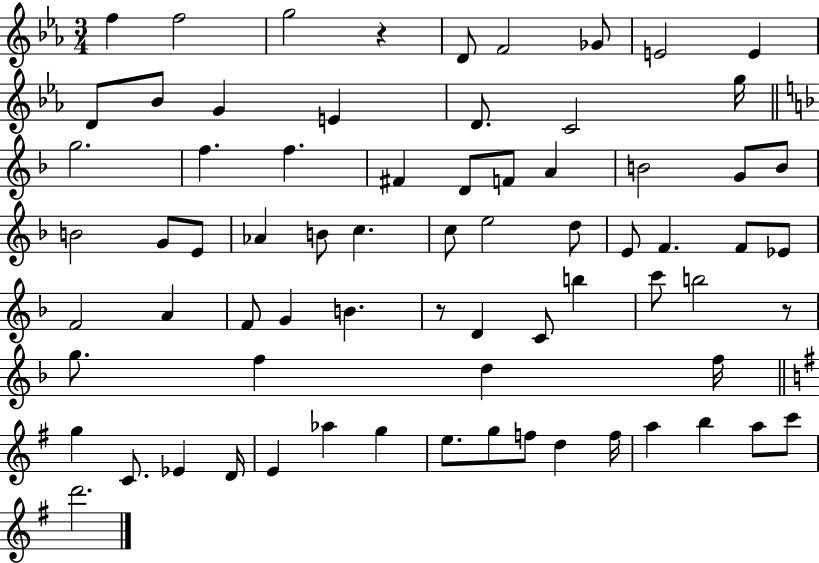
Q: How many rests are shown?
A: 3